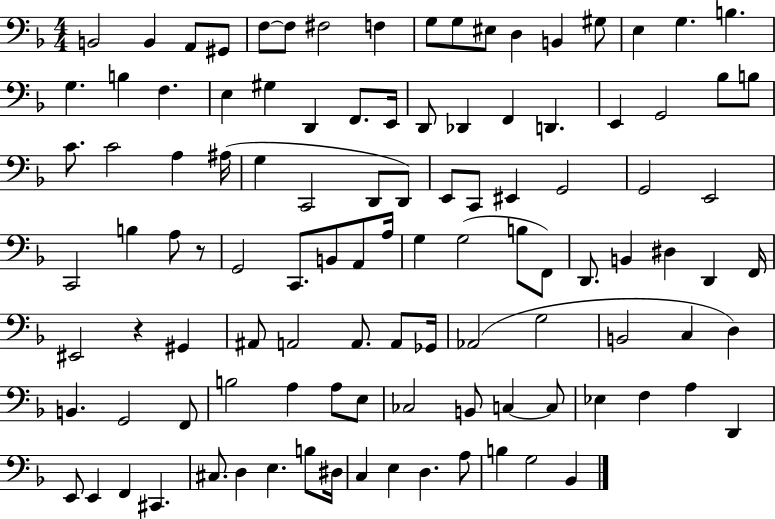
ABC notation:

X:1
T:
M:4/4
L:1/8
K:F clef=bass
=B,,4 =B,,2 A,, ^G,, | F,- F, ^F,4 =F,2 | G, G, ^E, D,2 =B,,2 ^G, | E,2 G,3 =B,3 |
G,3 =B,2 F,3 | E,2 ^G,2 D,,2 F,,3/2 E,,/2 | D,, _D,,2 F,,2 =D,,3 | E,,2 G,,4 B, =B, |
C3/2 C4 A,2 (^A,/2 | G,2 C,,4 D,, D,,) | E,, C,, ^E,,2 G,,4 | G,,4 E,,4 |
C,,4 =B,2 A, z | G,,4 C,,3/2 =B,, A,, A,/2 | G,2 (G,4 =B, F,,) | D,,3/2 =B,,2 ^D,2 =D,,2 F,,/2 |
^E,,4 z2 ^G,,2 | ^A,, =A,,4 =A,,3/2 =A,, _G,,/2 | (_A,,4 G,4 | =B,,4 C,2 D,2) |
=B,,3 G,,4 F,, | =B,4 A,2 A, E, | _C,4 =B,, =C,2- =C, | _E,2 F,2 A,2 D,,2 |
E,, E,,2 F,,2 ^C,,3 | ^C,3/2 D,2 E,3 =B, ^D,/2 | C,2 E,2 D,3 A, | =B,2 G,4 _B,,2 |]